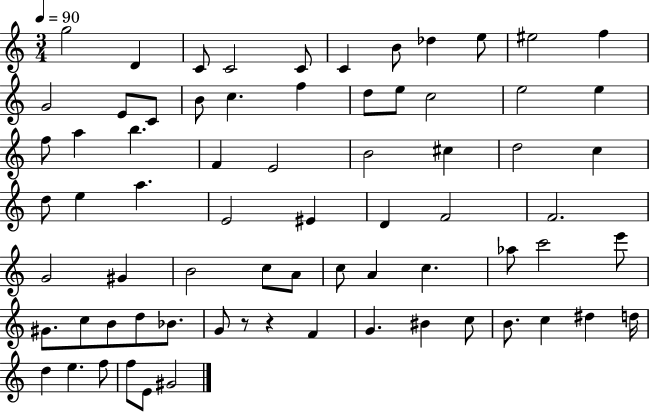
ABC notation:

X:1
T:
M:3/4
L:1/8
Q:1/4=90
K:C
g4 D2 | C C4 C | C2 B _d2 e | ^e4 f2 |
G4 E C | B c3 f2 | d e c4 | e4 e2 |
f a2 b3 | F2 E4 | B4 ^c2 | d4 c2 |
d e2 a3 | E4 ^E2 | D2 F4 | F6 |
G4 ^G2 | B4 c A | c A2 c3 | _a c'4 e' |
^G3/2 c B d _B3/2 | G z z2 F2 | G3 ^B2 c | B3/2 c2 ^d2 =d/2 |
d2 e3 f | f E ^G4 |]